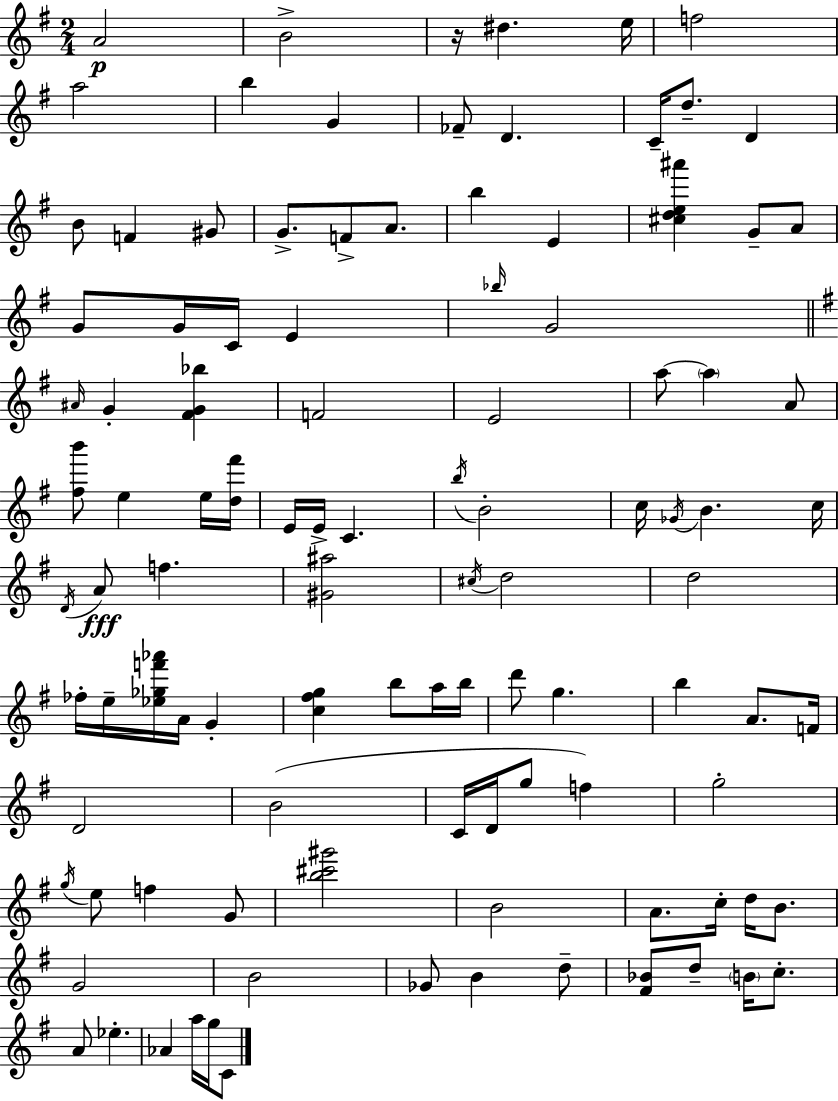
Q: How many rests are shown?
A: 1